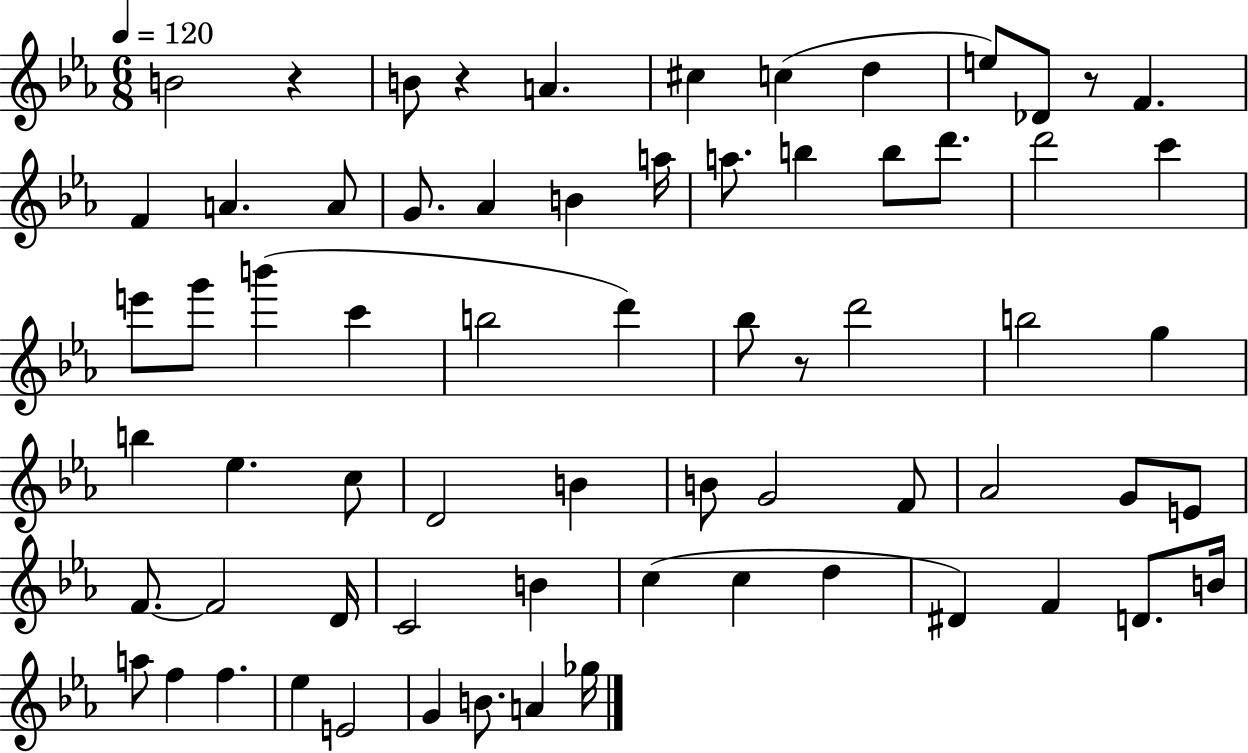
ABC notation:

X:1
T:
M:6/8
L:1/8
Q:1/4=120
K:Eb
=B4 z2 | =B z2 =A3 | ^c2 (=c2 d2 | =e) _D z F3 |
F2 =A3 =A | G3/2 A2 =B2 =a/2 | =a3/2 =b2 =b d'3/2 | d'4 c'2 |
=e' g' (=b'2 c'2 | =b4 d'2) | b z d'4 | =b4 g2 |
=b2 e3 c | D4 =B2 | =B G4 F | A4 G =E |
F3/2- F4 D/2 | C4 =B2 | (c2 c2 d2 | ^D2) F2 =D3/2 =B/2 |
=a f2 f3 | e2 =E4 | G2 =B3/2 =A2 _g/2 |]